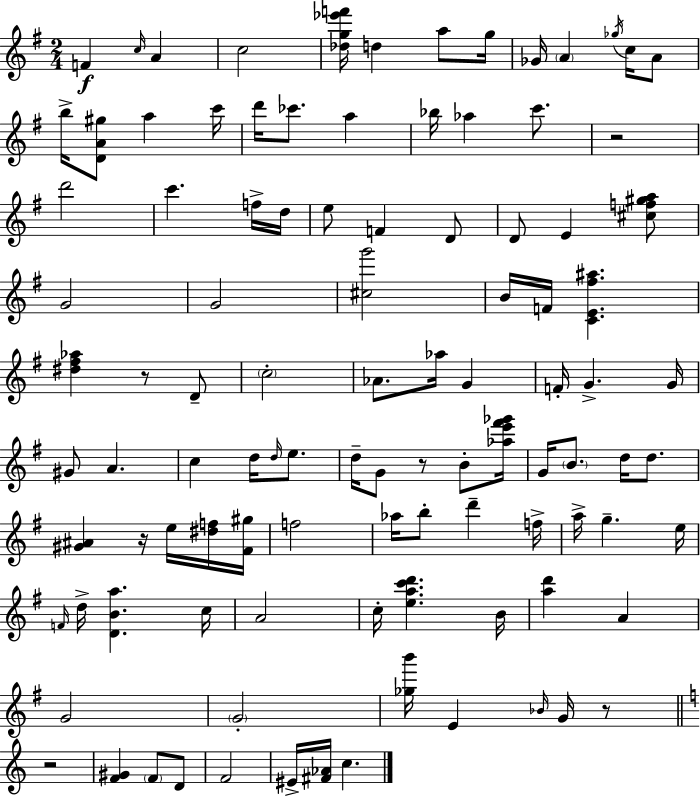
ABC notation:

X:1
T:
M:2/4
L:1/8
K:G
!f!=F2 {c/2} A2 | c4 | [_dg_e'=f']/2 =d2 a g/2 | _G/2 A2 {/_g/2} c/2 A |
!accent!b/2 [DA^g] a2 c'/2 | d'/2 _c'3/2 a2 | _b/2 _a2 c'3/2 | z4 |
d'4 | c'3 !accent!=f/2 d/2 | e =F2 D | D E2 [^c=f^ga] |
G4 | G4 | [^cg']4 | B/2 =F/2 [CE^f^a]3 |
[^df_a]2 z !tenuto!=D | .c4 | _A3/2 _a/2 G2 | .=F/2 !accent!G3 G/2 |
^G A3 | c2 d/2 {d/2} e3/2 | !tenuto!d/2 G z .B [_ae'f'_g']/2 | G/2 B3/2 d/2 d3/2 |
[^G^A]2 z/2 e/2 [^d=f]/2 [^F^g]/2 | =f4 | _a/2 .b !tenuto!d'2 !accent!=f/2 | !accent!a/2 !tenuto!g3 e/2 |
{=F/2} !accent!d/2 [DBa]3 c/2 | A4 | .c/2 [eac'd']3 B/2 | [ad']2 A2 |
G4 | .G4 | [_gb']/2 E2 {_B/2} =G/2 z ||
K:C
z4 | [F^G]2 F D | F4 | !accent!^E/2 [^F_A]/2 c3 |]